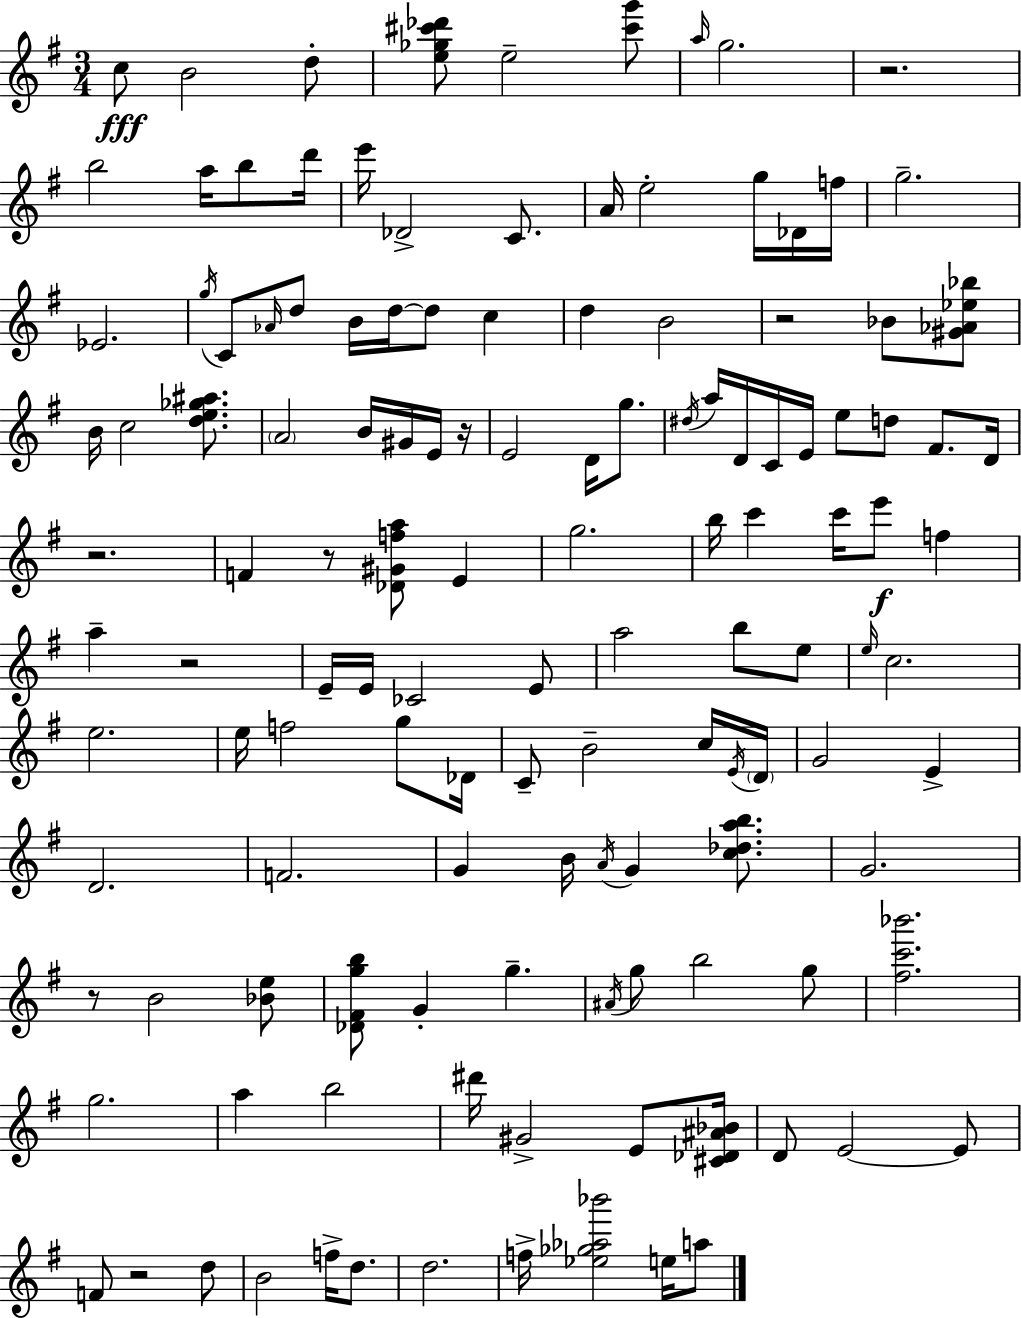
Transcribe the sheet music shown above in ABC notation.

X:1
T:
M:3/4
L:1/8
K:Em
!fff!c B4 .d | [e_g^c'_d'] !tenuto!e4 [^c'=g'] | {a/2} g6 | z6 |
b4 a/2 b d'/2 | e'/2 !accent!_D4 C3/2 | A/2 .e4 g/2 _D/2 =f/2 | !tenuto!g6 |
_E6 | {/g/2} C {_A/2} d B/2 d/2- d c2 | d2 B4 | z4 _B [^G_A_e_b] |
B/2 c4 [de_g^a]3/2 | A4 B/2 ^G/2 E/2 z/2 | E4 D/2 g3/2 | {/^d/2} a/2 =D/2 C/2 E/2 e =d F3/2 =D/2 |
z6 | =F2 z [_D^G=fa] E2 | g6 | b/2 c'2 c'/2 !f!e' =f2 |
!tenuto!a2 z4 | !tenuto!E/2 E/2 _C4 E | a4 b e | {e/2} c6 |
e6 | e/2 =f4 g _D/2 | !tenuto!C !tenuto!B4 c/2 {/E/2} D/2 | G4 !accent!E2 |
D6 | =F6 | G2 B/2 {/A/2} G2 [c_dab]3/2 | G6 |
z B4 [_Be] | [_DFgb] .G2 !tenuto!g3 | {/^A/2} g b4 g | [fc'_b']6 |
g6 | a2 b4 | ^d'/2 !accent!^G4 E [^C_D^A_B]/2 | D E4- E |
=F z4 d | B4 !accent!=f/2 d3/2 | d6 | !accent!=f/2 [_e_g_a_b']4 =e/2 =a |]